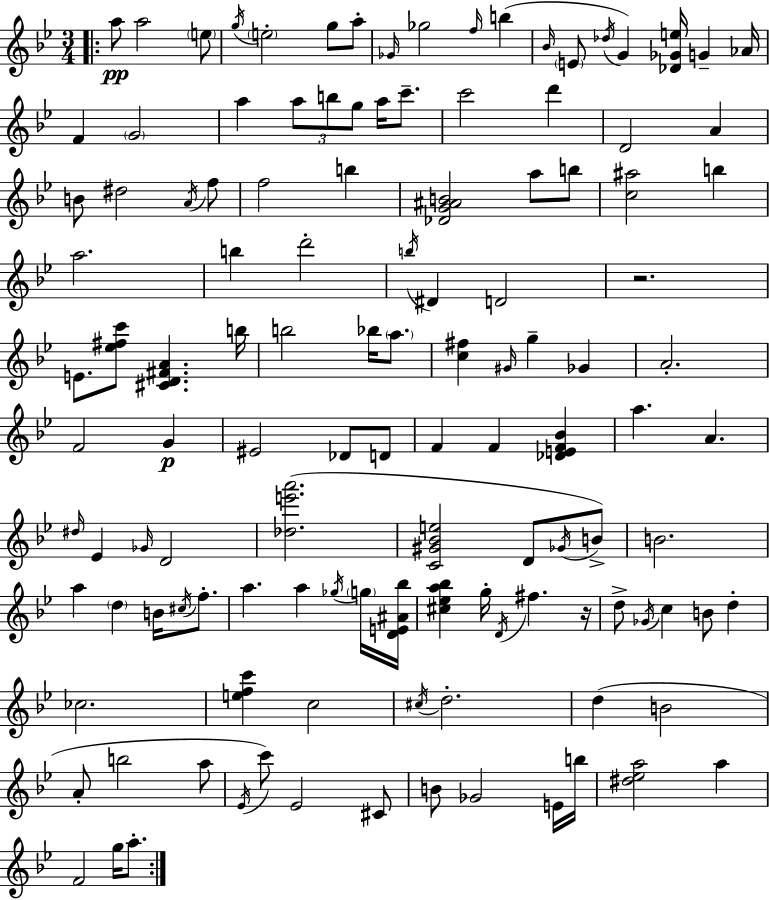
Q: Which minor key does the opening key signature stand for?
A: G minor